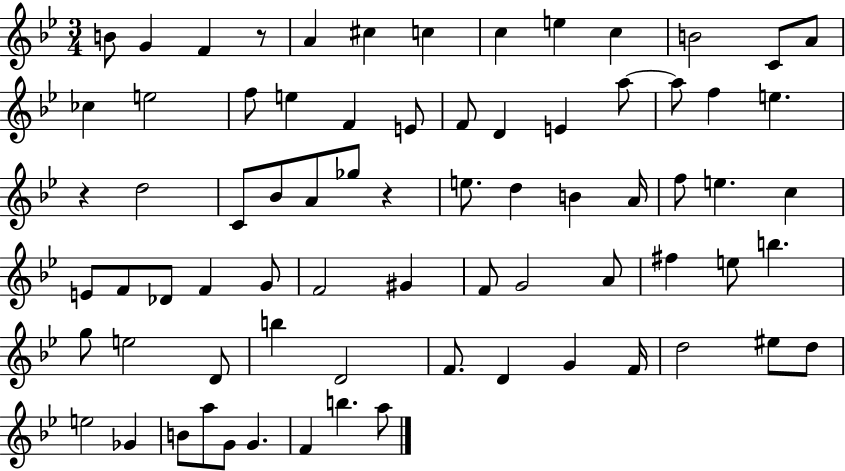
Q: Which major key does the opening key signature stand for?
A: Bb major